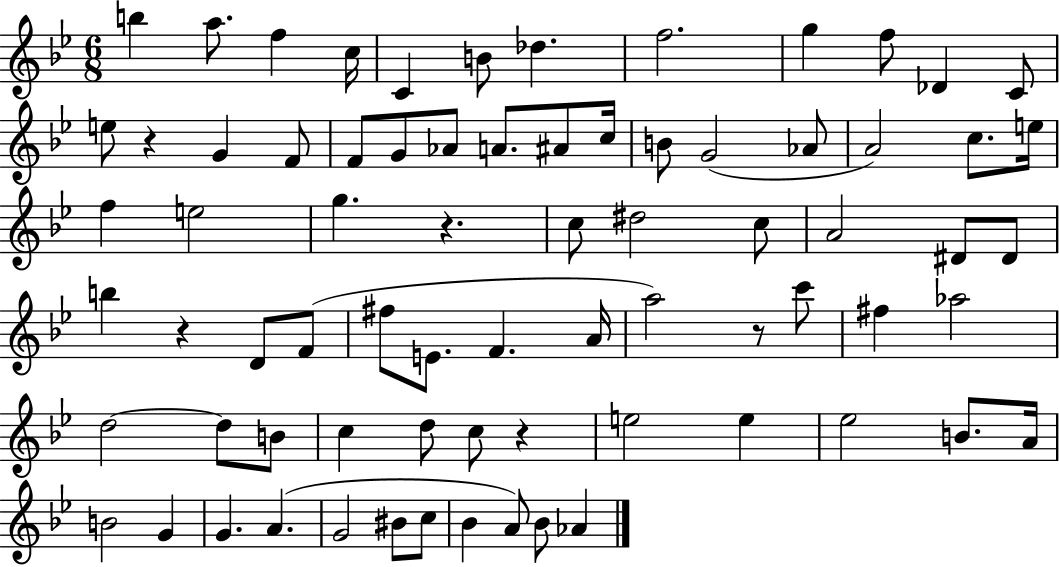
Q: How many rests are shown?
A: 5